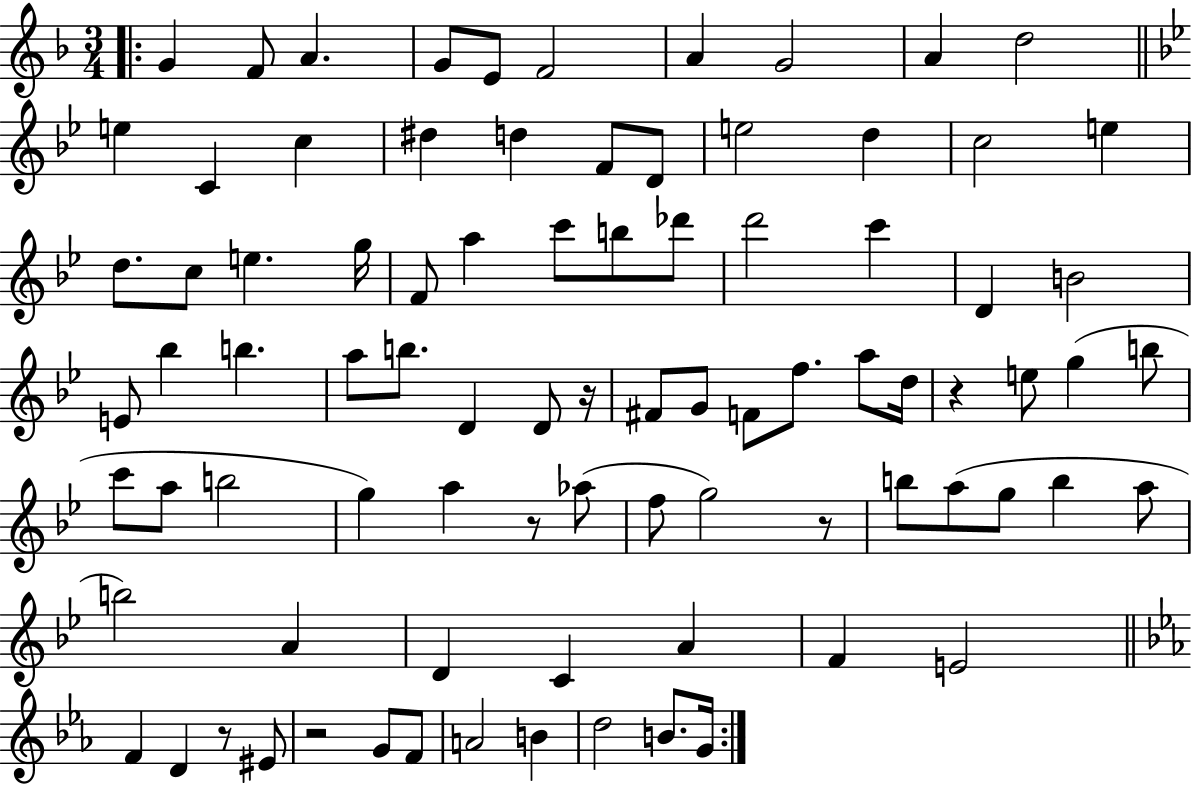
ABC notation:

X:1
T:
M:3/4
L:1/8
K:F
|: G2 F A3 | G E F4 | A2 G4 | A2 d4 ||
K:Bb
=e2 C2 c2 | ^d2 =d2 F =D | =e4 d2 | c4 =e2 |
d3/2 c =e3 g/2 | F a2 c' =b _d' | d'4 c'2 | D2 =B4 |
=E b2 =b3 | a =b3/2 D2 D z/2 | ^F G =F =f3/2 a d/2 | z2 =e (g2 =b |
c' a =b4 | g2) a2 z (_a | f g4) z | =b (a g =b2 a |
=b4) A2 | D2 C2 A2 | F2 =E4 ||
K:Eb
F2 D2 z ^E | z4 G F | =A4 =B2 | d4 =B3/2 G/2 :|